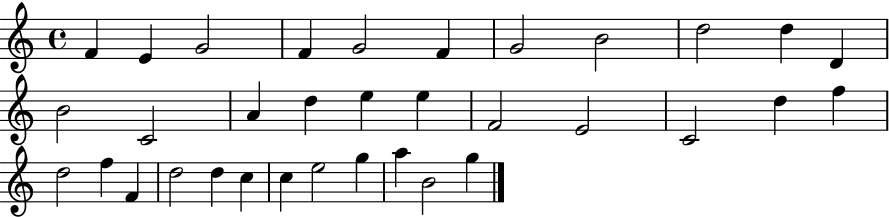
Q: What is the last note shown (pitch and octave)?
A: G5